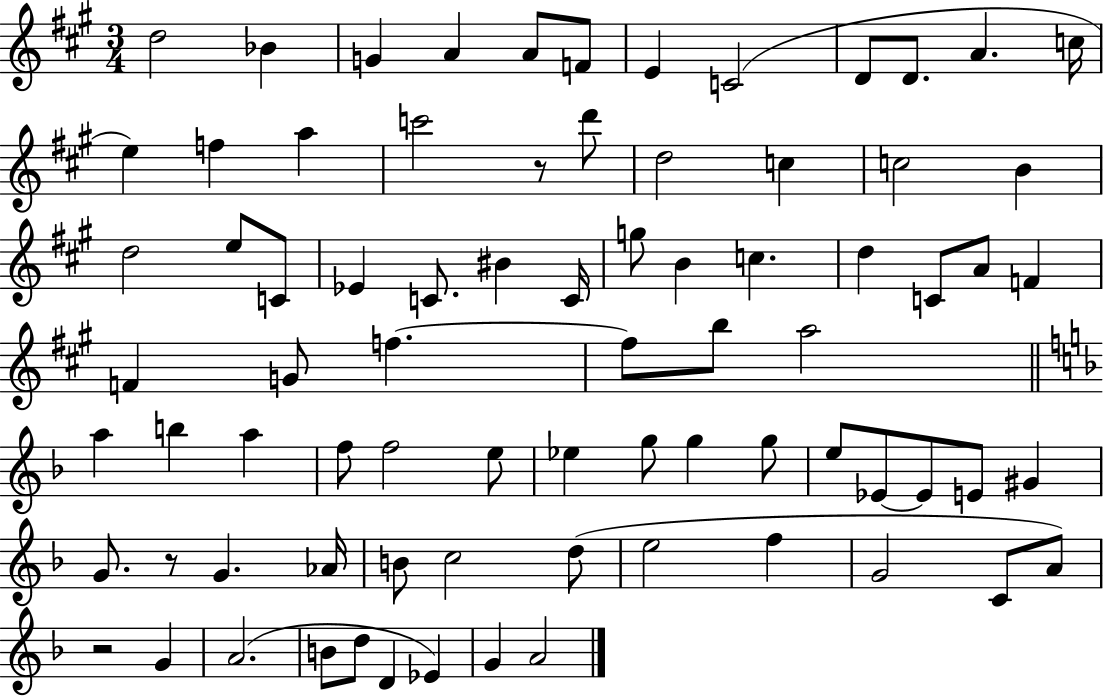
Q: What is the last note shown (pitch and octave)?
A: A4